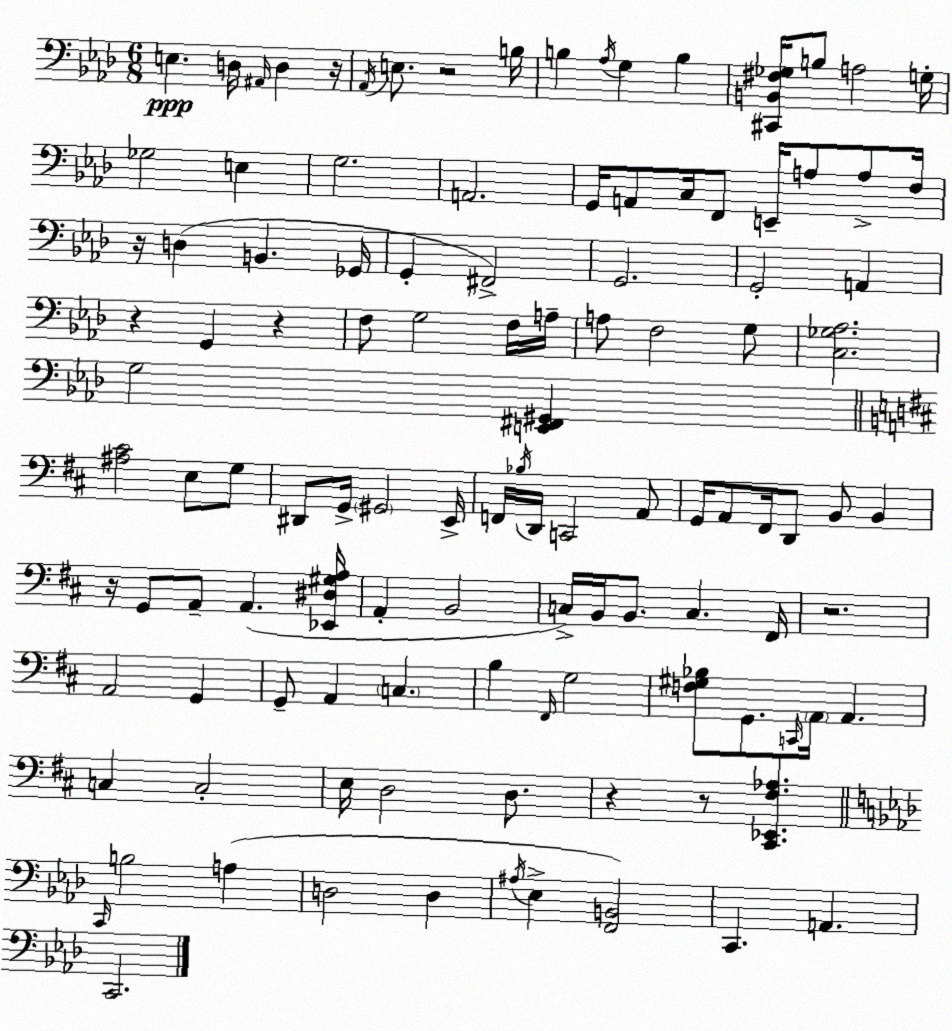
X:1
T:
M:6/8
L:1/8
K:Fm clef=bass
!ppp!=E,3 =D,/2 {^A,,/2} =D,2 z/2 | {/A,,/2} =E,3/2 z4 =B,/2 | =B,2 {/A,/2} G,2 =B,2 | [^C,,=B,,^F,_G,]/2 =B, =A,4 .=G,/2 |
_G,4 =E,2 | G,6 | =A,,6 | G,,/2 =A,, C,/2 F,, !tenuto!=E,,/2 =A, !accent!=A, F,/2 |
z/2 (=D,2 =B,,3 _G,,/2 | .G,,2 !accent!^F,,4) | G,,6 | .G,,4 =A,,2 |
z2 G,,2 z2 | F, G,4 F,/2 !tenuto!=A,/2 | =A, F,4 G, | [C,_G,A,]6 |
G,4 [=E,,^F,,^G,,]2 ||
K:Bm clef=bass
[^A,C]4 E, G, | ^D,, !accent!G,,/2 ^G,,4 !accent!E,,/2 | =F,,/2 {/_B,/2} D,,/2 =C,,4 A,, | G,,/2 A,, F,,/2 D,, B,, B,,2 |
z/2 G,, !tenuto!A,, (A,,3 [_E,,^D,^G,A,]/2 | .A,,2 B,,4 | !accent!=C,/2) B,,/2 B,,3/2 =C,3 F,,/2 | z6 |
A,,4 G,,2 | !tenuto!G,, A,,2 =C,3 | B,2 {F,,/2} G,4 | [=F,^G,_B,] =G,,3/2 {=C,,/2} A,,/2 A,,3 |
=C,2 .=C,4 | E,/2 D,4 D,3/2 | z2 z [C,,_E,,F,_A,]3 ||
K:Ab clef=bass
{C,,/2} =B,4 (=A,2 | =D,4 =D,2 | {/^A,/2} !accent!E,2 [F,,=B,,]4) | C,,3 =A,,3 |
C,,6 |]